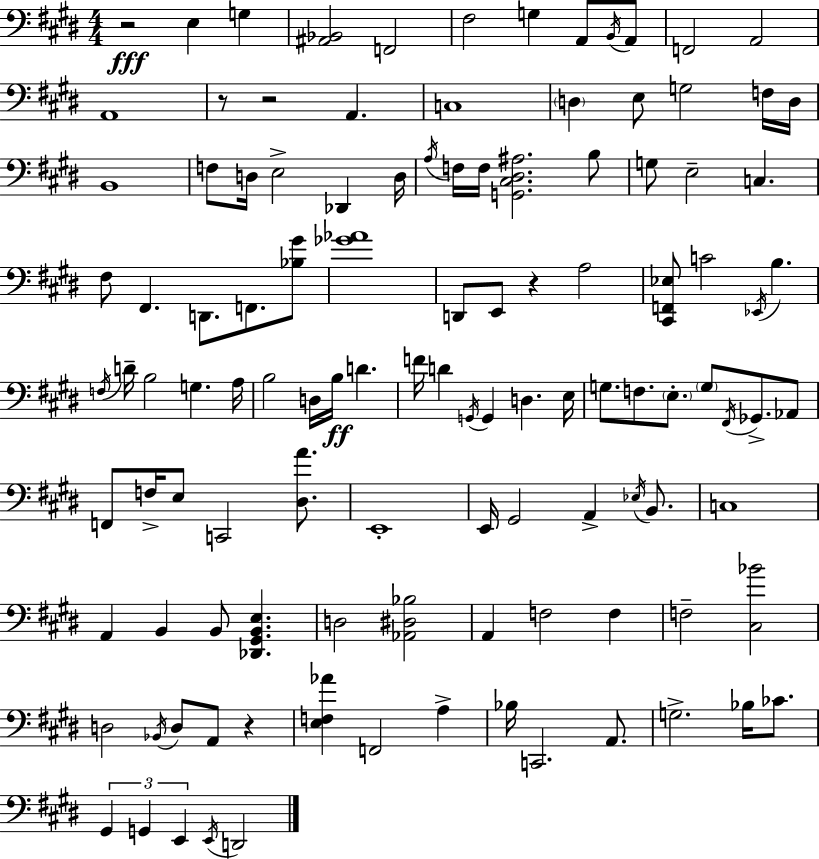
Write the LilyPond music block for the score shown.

{
  \clef bass
  \numericTimeSignature
  \time 4/4
  \key e \major
  r2\fff e4 g4 | <ais, bes,>2 f,2 | fis2 g4 a,8 \acciaccatura { b,16 } a,8 | f,2 a,2 | \break a,1 | r8 r2 a,4. | c1 | \parenthesize d4 e8 g2 f16 d16 | \break b,1 | f8 d16 e2-> des,4 d16 | \acciaccatura { a16 } f16 f16 <g, cis dis ais>2. b8 | g8 e2-- c4. | \break fis8 fis,4. d,8. f,8. <bes gis'>8 | <ges' aes'>1 | d,8 e,8 r4 a2 | <cis, f, ees>8 c'2 \acciaccatura { ees,16 } b4. | \break \acciaccatura { f16 } d'16-- b2 g4. a16 | b2 d16 b16\ff d'4. | f'16 d'4 \acciaccatura { g,16 } g,4 d4. e16 | g8. f8. \parenthesize e8.-. \parenthesize g8 \acciaccatura { fis,16 } ges,8.-> aes,8 | \break f,8 f16-> e8 c,2 <dis a'>8. | e,1-. | e,16 gis,2 a,4-> \acciaccatura { ees16 } b,8. | c1 | \break a,4 b,4 b,8 <des, gis, b, e>4. | d2 <aes, dis bes>2 | a,4 f2 f4 | f2-- <cis bes'>2 | \break d2 \acciaccatura { bes,16 } d8 a,8 r4 | <e f aes'>4 f,2 a4-> | bes16 c,2. a,8. | g2.-> bes16 ces'8. | \break \tuplet 3/2 { gis,4 g,4 e,4 } \acciaccatura { e,16 } d,2 | \bar "|."
}